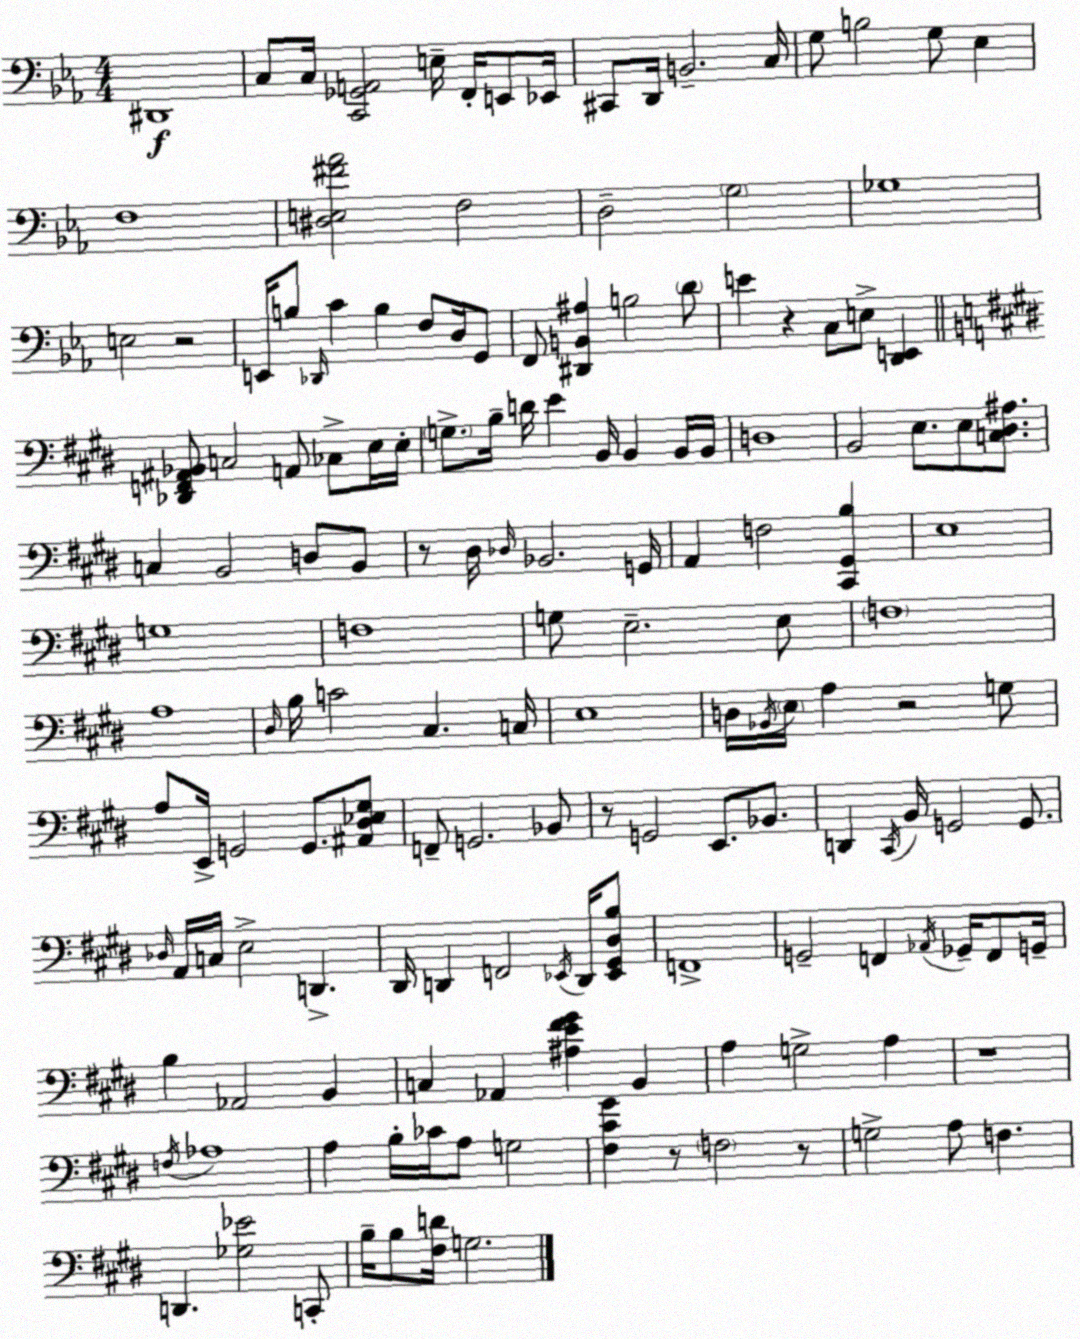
X:1
T:
M:4/4
L:1/8
K:Cm clef=bass
!f!^D,,8 | C, C,/2 [C,,_G,,=A,,]4 !tenuto!=E,/2 .F,,/2 =E,, _E,,/2 | ^C,, D,,/2 !tenuto!=B,,6 =C,/2 | G, =B,4 G, E,2 |
F,8 | [^D,=E,^FA]4 =F,4 | !tenuto!D,4 G,4 | _G,8 |
=E,4 z4 | =E,,/2 =B, {_D,,/2} C2 =B,2 F, =D,/2 G,, | F,, [^D,,=B,,^A,]2 =B,4 =D | =E2 z2 C, !accent!=E, [D,,=E,,]2 ||
K:E clef=bass
[_D,,=F,,^A,,_B,,] =C,4 =A,, !accent!_C, E,/2 .E,/2 | !accent!=G,3/2 !tenuto!B,/2 =D/2 E2 B,,/2 B,,2 B,,/2 B,,/2 | =D,8 | B,,4 E,3/2 E, [=C,D,^A,]3/2 |
=C,2 B,,4 =D, B,, | z D,/2 {_D,/2} _B,,6 =G,,/2 | A,,2 =F,4 [C,,G,,B,]2 | E,8 |
=G,8 | =F,8 | =G, !tenuto!E,6 E, | =F,8 |
A,8 | {D,/2} B,/2 =C4 ^C,3 =C,/2 | E,8 | =D,/2 {/_B,,/2} E,/2 A,2 z4 =G, |
A, !accent!E,,/2 =G,,4 =G,,3/2 [^A,,D,_E,^G,] | !tenuto!=F,, =G,,6 _B,, | z =G,,4 E,,3/2 _B,,3/2 | =D,,2 {/C,,/2} B,,/2 =G,,4 =G,,3/2 |
{_D,/2} A,,/2 =C,/2 !accent!E,4 !accent!=D,,3 | D,,/2 =D,,2 =F,,4 {/_E,,/2} =D,,/2 [_E,,G,,^D,B,] | !accent!=F,,8 | !tenuto!=G,,4 =F,,2 {/_A,,/2} !tenuto!_G,,/2 =F,, !tenuto!=G,,/2 |
B,2 _A,,4 B,,2 | =C,2 _A,,2 [^A,EFG]2 B,,2 | A,2 !accent!=G,4 A,2 | z8 |
{/=F,/2} _A,8 | A,2 .B,/2 _C/2 A, =G,4 | [F,CG]2 z =F,4 z | !accent!=G,4 A, =F,3 |
=D,,3 [_G,_E]4 .=C,, | !tenuto!B,/2 B, [F,=D]/2 =G,6 |]